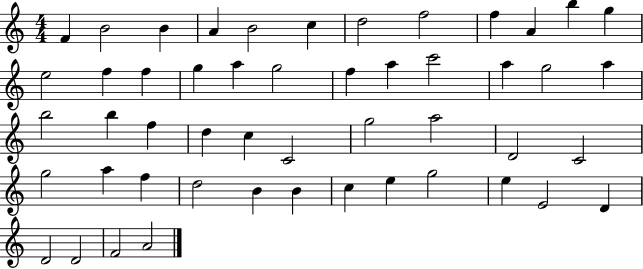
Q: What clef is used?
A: treble